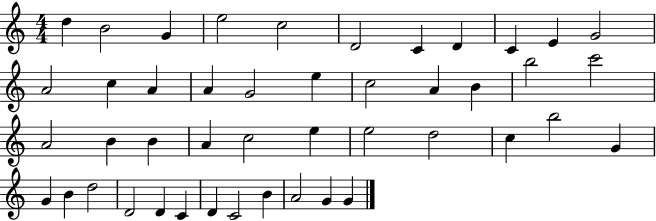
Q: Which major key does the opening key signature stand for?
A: C major